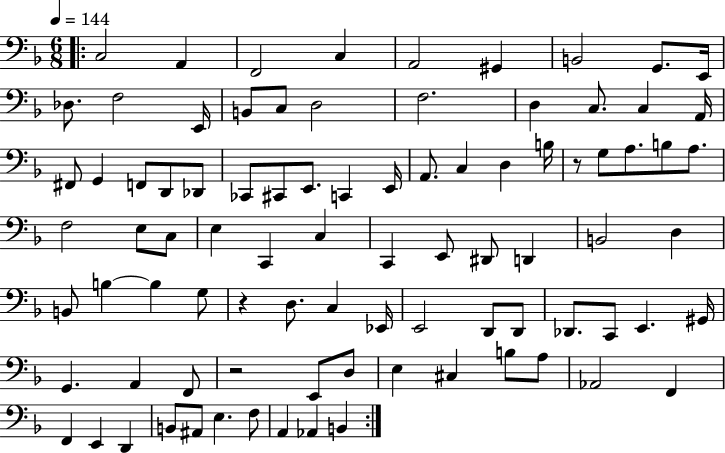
C3/h A2/q F2/h C3/q A2/h G#2/q B2/h G2/e. E2/s Db3/e. F3/h E2/s B2/e C3/e D3/h F3/h. D3/q C3/e. C3/q A2/s F#2/e G2/q F2/e D2/e Db2/e Cb2/e C#2/e E2/e. C2/q E2/s A2/e. C3/q D3/q B3/s R/e G3/e A3/e. B3/e A3/e. F3/h E3/e C3/e E3/q C2/q C3/q C2/q E2/e D#2/e D2/q B2/h D3/q B2/e B3/q B3/q G3/e R/q D3/e. C3/q Eb2/s E2/h D2/e D2/e Db2/e. C2/e E2/q. G#2/s G2/q. A2/q F2/e R/h E2/e D3/e E3/q C#3/q B3/e A3/e Ab2/h F2/q F2/q E2/q D2/q B2/e A#2/e E3/q. F3/e A2/q Ab2/q B2/q